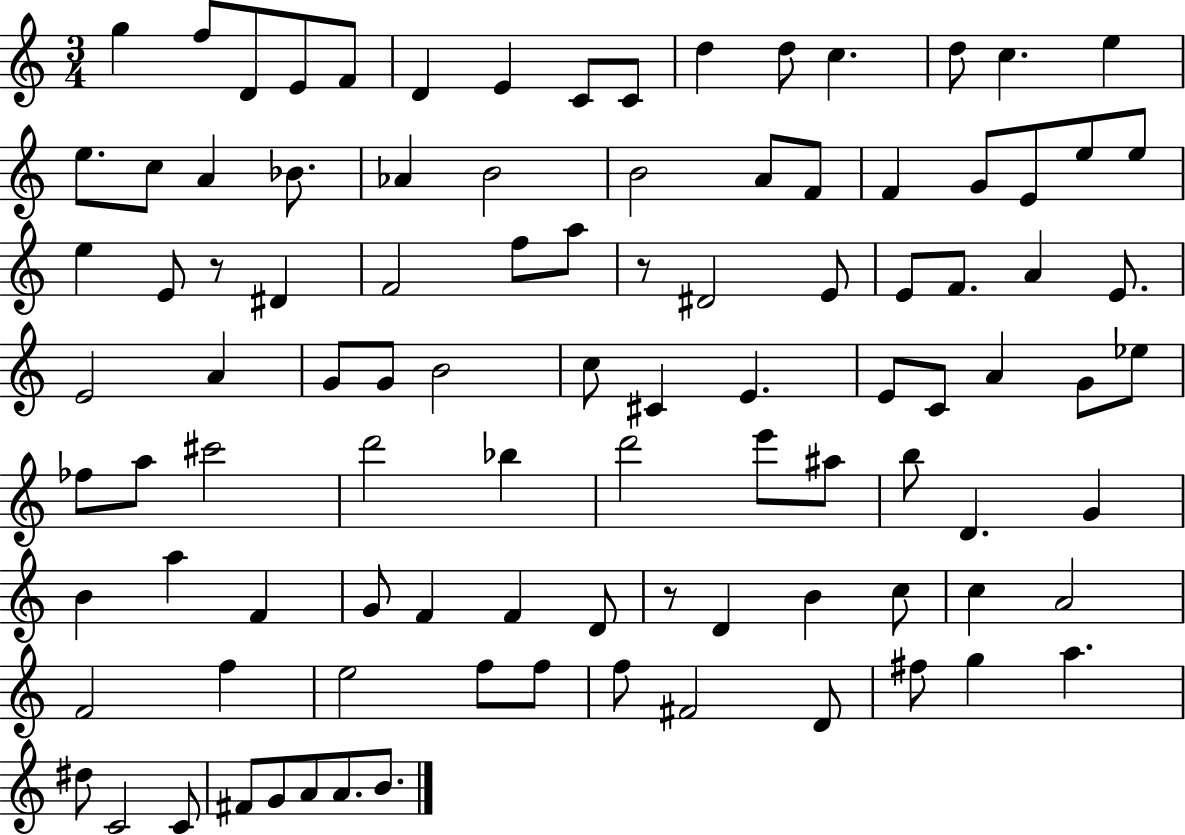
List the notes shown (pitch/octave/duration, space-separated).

G5/q F5/e D4/e E4/e F4/e D4/q E4/q C4/e C4/e D5/q D5/e C5/q. D5/e C5/q. E5/q E5/e. C5/e A4/q Bb4/e. Ab4/q B4/h B4/h A4/e F4/e F4/q G4/e E4/e E5/e E5/e E5/q E4/e R/e D#4/q F4/h F5/e A5/e R/e D#4/h E4/e E4/e F4/e. A4/q E4/e. E4/h A4/q G4/e G4/e B4/h C5/e C#4/q E4/q. E4/e C4/e A4/q G4/e Eb5/e Fb5/e A5/e C#6/h D6/h Bb5/q D6/h E6/e A#5/e B5/e D4/q. G4/q B4/q A5/q F4/q G4/e F4/q F4/q D4/e R/e D4/q B4/q C5/e C5/q A4/h F4/h F5/q E5/h F5/e F5/e F5/e F#4/h D4/e F#5/e G5/q A5/q. D#5/e C4/h C4/e F#4/e G4/e A4/e A4/e. B4/e.